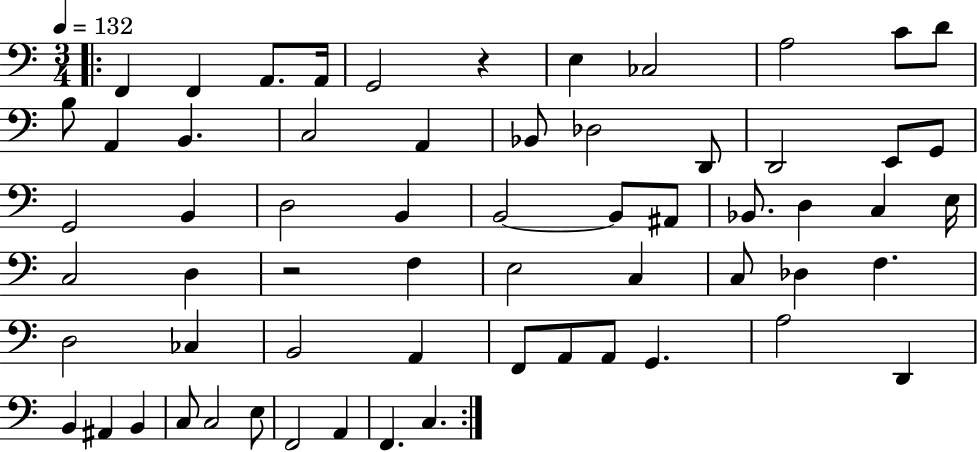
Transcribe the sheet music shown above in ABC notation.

X:1
T:
M:3/4
L:1/8
Q:1/4=132
K:C clef=bass
|: F,,2 F,,2 A,,3/2 A,,/2 | G,,4 z2 | E,2 _C,4 | A,4 C D |
B, A,,2 B,,3 | C,4 A,,2 | _B,, _D,4 =D,, | D,,4 E,, G,, |
G,,4 B,,2 | D,4 B,,2 | B,,4- B,, ^A,, | _B,,3/2 D,2 C,2 E,/2 |
C,4 D,2 | z4 F,2 | E,4 C,2 | C, _D,2 F,3 |
D,4 _C,2 | B,,4 A,,2 | F,, A,, A,, G,,3 | A,4 D,,2 |
B,,2 ^A,,2 B,,2 | C, C,4 E, | F,,4 A,,2 | F,,3 C,3 :|